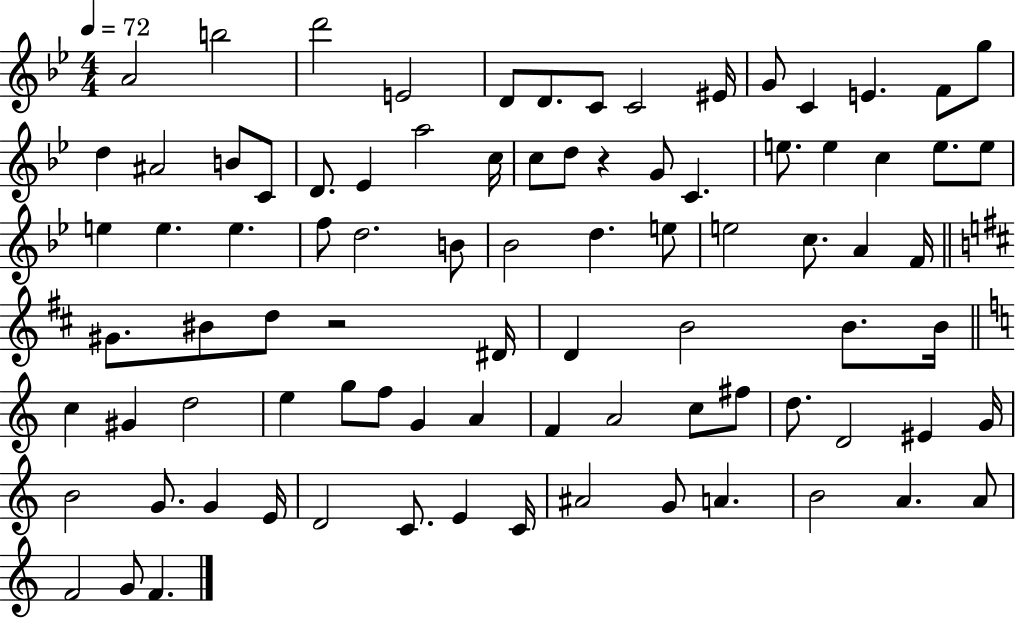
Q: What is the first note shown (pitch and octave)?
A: A4